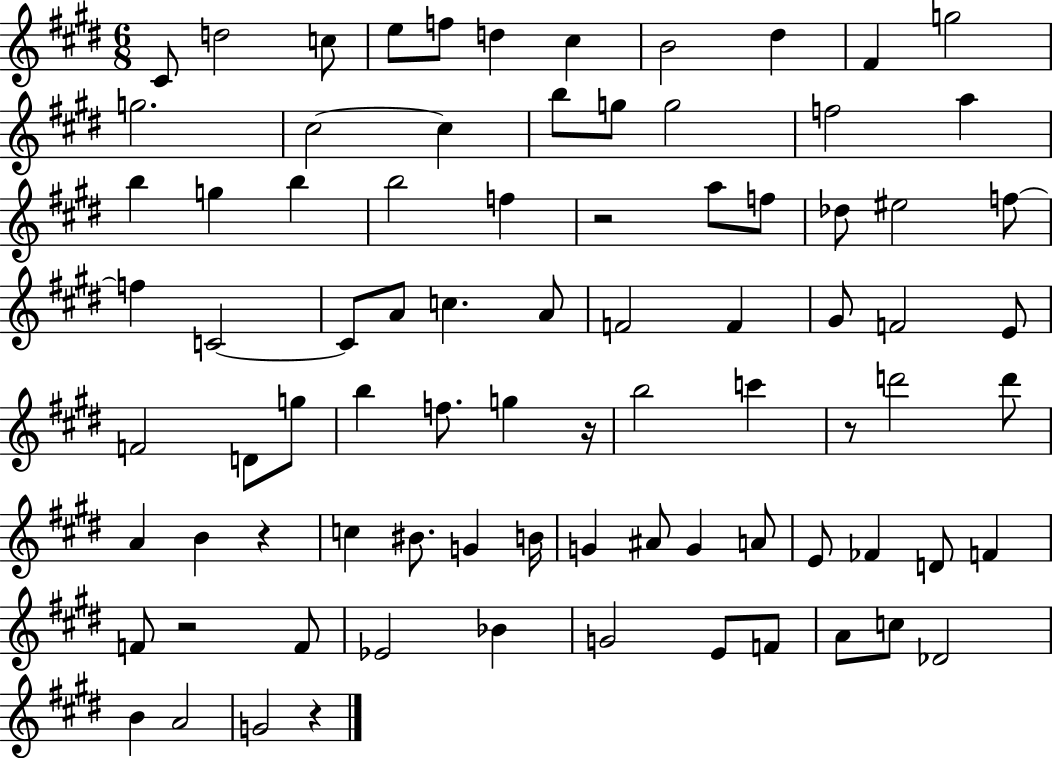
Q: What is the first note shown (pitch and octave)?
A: C#4